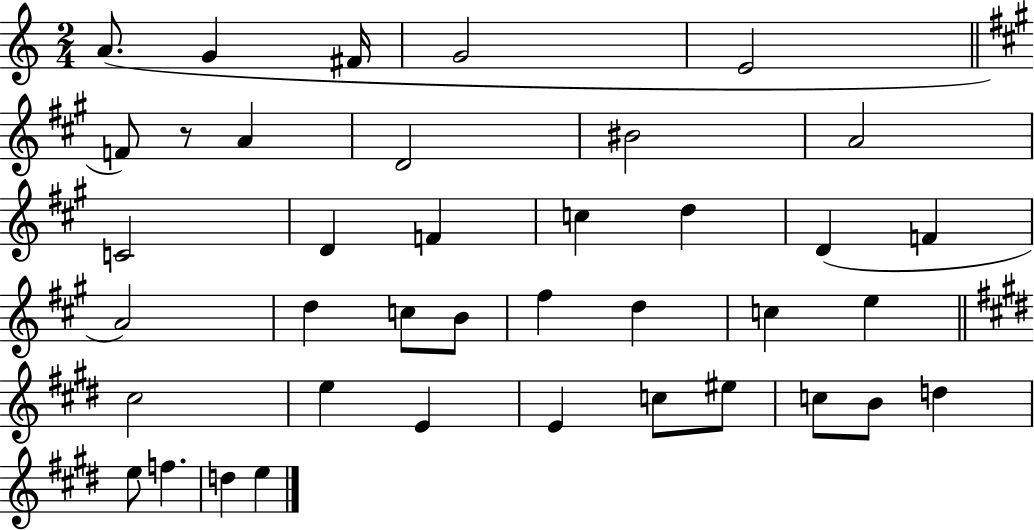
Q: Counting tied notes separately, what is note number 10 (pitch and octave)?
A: A4